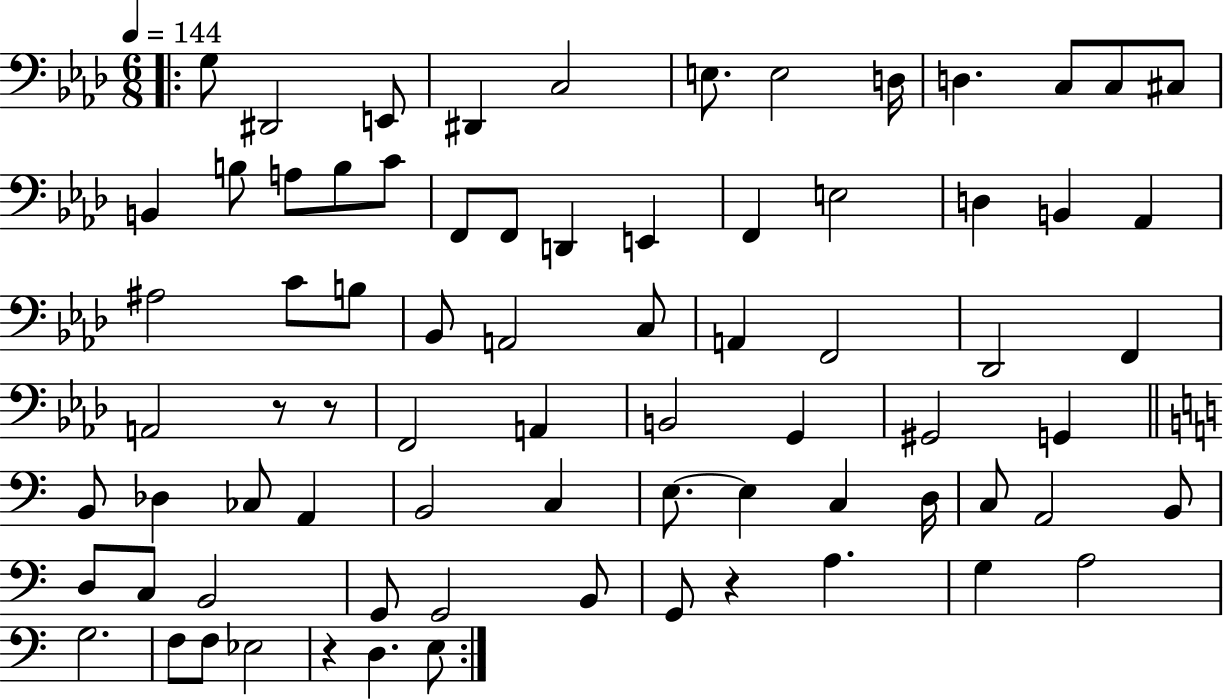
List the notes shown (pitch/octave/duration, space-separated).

G3/e D#2/h E2/e D#2/q C3/h E3/e. E3/h D3/s D3/q. C3/e C3/e C#3/e B2/q B3/e A3/e B3/e C4/e F2/e F2/e D2/q E2/q F2/q E3/h D3/q B2/q Ab2/q A#3/h C4/e B3/e Bb2/e A2/h C3/e A2/q F2/h Db2/h F2/q A2/h R/e R/e F2/h A2/q B2/h G2/q G#2/h G2/q B2/e Db3/q Cb3/e A2/q B2/h C3/q E3/e. E3/q C3/q D3/s C3/e A2/h B2/e D3/e C3/e B2/h G2/e G2/h B2/e G2/e R/q A3/q. G3/q A3/h G3/h. F3/e F3/e Eb3/h R/q D3/q. E3/e